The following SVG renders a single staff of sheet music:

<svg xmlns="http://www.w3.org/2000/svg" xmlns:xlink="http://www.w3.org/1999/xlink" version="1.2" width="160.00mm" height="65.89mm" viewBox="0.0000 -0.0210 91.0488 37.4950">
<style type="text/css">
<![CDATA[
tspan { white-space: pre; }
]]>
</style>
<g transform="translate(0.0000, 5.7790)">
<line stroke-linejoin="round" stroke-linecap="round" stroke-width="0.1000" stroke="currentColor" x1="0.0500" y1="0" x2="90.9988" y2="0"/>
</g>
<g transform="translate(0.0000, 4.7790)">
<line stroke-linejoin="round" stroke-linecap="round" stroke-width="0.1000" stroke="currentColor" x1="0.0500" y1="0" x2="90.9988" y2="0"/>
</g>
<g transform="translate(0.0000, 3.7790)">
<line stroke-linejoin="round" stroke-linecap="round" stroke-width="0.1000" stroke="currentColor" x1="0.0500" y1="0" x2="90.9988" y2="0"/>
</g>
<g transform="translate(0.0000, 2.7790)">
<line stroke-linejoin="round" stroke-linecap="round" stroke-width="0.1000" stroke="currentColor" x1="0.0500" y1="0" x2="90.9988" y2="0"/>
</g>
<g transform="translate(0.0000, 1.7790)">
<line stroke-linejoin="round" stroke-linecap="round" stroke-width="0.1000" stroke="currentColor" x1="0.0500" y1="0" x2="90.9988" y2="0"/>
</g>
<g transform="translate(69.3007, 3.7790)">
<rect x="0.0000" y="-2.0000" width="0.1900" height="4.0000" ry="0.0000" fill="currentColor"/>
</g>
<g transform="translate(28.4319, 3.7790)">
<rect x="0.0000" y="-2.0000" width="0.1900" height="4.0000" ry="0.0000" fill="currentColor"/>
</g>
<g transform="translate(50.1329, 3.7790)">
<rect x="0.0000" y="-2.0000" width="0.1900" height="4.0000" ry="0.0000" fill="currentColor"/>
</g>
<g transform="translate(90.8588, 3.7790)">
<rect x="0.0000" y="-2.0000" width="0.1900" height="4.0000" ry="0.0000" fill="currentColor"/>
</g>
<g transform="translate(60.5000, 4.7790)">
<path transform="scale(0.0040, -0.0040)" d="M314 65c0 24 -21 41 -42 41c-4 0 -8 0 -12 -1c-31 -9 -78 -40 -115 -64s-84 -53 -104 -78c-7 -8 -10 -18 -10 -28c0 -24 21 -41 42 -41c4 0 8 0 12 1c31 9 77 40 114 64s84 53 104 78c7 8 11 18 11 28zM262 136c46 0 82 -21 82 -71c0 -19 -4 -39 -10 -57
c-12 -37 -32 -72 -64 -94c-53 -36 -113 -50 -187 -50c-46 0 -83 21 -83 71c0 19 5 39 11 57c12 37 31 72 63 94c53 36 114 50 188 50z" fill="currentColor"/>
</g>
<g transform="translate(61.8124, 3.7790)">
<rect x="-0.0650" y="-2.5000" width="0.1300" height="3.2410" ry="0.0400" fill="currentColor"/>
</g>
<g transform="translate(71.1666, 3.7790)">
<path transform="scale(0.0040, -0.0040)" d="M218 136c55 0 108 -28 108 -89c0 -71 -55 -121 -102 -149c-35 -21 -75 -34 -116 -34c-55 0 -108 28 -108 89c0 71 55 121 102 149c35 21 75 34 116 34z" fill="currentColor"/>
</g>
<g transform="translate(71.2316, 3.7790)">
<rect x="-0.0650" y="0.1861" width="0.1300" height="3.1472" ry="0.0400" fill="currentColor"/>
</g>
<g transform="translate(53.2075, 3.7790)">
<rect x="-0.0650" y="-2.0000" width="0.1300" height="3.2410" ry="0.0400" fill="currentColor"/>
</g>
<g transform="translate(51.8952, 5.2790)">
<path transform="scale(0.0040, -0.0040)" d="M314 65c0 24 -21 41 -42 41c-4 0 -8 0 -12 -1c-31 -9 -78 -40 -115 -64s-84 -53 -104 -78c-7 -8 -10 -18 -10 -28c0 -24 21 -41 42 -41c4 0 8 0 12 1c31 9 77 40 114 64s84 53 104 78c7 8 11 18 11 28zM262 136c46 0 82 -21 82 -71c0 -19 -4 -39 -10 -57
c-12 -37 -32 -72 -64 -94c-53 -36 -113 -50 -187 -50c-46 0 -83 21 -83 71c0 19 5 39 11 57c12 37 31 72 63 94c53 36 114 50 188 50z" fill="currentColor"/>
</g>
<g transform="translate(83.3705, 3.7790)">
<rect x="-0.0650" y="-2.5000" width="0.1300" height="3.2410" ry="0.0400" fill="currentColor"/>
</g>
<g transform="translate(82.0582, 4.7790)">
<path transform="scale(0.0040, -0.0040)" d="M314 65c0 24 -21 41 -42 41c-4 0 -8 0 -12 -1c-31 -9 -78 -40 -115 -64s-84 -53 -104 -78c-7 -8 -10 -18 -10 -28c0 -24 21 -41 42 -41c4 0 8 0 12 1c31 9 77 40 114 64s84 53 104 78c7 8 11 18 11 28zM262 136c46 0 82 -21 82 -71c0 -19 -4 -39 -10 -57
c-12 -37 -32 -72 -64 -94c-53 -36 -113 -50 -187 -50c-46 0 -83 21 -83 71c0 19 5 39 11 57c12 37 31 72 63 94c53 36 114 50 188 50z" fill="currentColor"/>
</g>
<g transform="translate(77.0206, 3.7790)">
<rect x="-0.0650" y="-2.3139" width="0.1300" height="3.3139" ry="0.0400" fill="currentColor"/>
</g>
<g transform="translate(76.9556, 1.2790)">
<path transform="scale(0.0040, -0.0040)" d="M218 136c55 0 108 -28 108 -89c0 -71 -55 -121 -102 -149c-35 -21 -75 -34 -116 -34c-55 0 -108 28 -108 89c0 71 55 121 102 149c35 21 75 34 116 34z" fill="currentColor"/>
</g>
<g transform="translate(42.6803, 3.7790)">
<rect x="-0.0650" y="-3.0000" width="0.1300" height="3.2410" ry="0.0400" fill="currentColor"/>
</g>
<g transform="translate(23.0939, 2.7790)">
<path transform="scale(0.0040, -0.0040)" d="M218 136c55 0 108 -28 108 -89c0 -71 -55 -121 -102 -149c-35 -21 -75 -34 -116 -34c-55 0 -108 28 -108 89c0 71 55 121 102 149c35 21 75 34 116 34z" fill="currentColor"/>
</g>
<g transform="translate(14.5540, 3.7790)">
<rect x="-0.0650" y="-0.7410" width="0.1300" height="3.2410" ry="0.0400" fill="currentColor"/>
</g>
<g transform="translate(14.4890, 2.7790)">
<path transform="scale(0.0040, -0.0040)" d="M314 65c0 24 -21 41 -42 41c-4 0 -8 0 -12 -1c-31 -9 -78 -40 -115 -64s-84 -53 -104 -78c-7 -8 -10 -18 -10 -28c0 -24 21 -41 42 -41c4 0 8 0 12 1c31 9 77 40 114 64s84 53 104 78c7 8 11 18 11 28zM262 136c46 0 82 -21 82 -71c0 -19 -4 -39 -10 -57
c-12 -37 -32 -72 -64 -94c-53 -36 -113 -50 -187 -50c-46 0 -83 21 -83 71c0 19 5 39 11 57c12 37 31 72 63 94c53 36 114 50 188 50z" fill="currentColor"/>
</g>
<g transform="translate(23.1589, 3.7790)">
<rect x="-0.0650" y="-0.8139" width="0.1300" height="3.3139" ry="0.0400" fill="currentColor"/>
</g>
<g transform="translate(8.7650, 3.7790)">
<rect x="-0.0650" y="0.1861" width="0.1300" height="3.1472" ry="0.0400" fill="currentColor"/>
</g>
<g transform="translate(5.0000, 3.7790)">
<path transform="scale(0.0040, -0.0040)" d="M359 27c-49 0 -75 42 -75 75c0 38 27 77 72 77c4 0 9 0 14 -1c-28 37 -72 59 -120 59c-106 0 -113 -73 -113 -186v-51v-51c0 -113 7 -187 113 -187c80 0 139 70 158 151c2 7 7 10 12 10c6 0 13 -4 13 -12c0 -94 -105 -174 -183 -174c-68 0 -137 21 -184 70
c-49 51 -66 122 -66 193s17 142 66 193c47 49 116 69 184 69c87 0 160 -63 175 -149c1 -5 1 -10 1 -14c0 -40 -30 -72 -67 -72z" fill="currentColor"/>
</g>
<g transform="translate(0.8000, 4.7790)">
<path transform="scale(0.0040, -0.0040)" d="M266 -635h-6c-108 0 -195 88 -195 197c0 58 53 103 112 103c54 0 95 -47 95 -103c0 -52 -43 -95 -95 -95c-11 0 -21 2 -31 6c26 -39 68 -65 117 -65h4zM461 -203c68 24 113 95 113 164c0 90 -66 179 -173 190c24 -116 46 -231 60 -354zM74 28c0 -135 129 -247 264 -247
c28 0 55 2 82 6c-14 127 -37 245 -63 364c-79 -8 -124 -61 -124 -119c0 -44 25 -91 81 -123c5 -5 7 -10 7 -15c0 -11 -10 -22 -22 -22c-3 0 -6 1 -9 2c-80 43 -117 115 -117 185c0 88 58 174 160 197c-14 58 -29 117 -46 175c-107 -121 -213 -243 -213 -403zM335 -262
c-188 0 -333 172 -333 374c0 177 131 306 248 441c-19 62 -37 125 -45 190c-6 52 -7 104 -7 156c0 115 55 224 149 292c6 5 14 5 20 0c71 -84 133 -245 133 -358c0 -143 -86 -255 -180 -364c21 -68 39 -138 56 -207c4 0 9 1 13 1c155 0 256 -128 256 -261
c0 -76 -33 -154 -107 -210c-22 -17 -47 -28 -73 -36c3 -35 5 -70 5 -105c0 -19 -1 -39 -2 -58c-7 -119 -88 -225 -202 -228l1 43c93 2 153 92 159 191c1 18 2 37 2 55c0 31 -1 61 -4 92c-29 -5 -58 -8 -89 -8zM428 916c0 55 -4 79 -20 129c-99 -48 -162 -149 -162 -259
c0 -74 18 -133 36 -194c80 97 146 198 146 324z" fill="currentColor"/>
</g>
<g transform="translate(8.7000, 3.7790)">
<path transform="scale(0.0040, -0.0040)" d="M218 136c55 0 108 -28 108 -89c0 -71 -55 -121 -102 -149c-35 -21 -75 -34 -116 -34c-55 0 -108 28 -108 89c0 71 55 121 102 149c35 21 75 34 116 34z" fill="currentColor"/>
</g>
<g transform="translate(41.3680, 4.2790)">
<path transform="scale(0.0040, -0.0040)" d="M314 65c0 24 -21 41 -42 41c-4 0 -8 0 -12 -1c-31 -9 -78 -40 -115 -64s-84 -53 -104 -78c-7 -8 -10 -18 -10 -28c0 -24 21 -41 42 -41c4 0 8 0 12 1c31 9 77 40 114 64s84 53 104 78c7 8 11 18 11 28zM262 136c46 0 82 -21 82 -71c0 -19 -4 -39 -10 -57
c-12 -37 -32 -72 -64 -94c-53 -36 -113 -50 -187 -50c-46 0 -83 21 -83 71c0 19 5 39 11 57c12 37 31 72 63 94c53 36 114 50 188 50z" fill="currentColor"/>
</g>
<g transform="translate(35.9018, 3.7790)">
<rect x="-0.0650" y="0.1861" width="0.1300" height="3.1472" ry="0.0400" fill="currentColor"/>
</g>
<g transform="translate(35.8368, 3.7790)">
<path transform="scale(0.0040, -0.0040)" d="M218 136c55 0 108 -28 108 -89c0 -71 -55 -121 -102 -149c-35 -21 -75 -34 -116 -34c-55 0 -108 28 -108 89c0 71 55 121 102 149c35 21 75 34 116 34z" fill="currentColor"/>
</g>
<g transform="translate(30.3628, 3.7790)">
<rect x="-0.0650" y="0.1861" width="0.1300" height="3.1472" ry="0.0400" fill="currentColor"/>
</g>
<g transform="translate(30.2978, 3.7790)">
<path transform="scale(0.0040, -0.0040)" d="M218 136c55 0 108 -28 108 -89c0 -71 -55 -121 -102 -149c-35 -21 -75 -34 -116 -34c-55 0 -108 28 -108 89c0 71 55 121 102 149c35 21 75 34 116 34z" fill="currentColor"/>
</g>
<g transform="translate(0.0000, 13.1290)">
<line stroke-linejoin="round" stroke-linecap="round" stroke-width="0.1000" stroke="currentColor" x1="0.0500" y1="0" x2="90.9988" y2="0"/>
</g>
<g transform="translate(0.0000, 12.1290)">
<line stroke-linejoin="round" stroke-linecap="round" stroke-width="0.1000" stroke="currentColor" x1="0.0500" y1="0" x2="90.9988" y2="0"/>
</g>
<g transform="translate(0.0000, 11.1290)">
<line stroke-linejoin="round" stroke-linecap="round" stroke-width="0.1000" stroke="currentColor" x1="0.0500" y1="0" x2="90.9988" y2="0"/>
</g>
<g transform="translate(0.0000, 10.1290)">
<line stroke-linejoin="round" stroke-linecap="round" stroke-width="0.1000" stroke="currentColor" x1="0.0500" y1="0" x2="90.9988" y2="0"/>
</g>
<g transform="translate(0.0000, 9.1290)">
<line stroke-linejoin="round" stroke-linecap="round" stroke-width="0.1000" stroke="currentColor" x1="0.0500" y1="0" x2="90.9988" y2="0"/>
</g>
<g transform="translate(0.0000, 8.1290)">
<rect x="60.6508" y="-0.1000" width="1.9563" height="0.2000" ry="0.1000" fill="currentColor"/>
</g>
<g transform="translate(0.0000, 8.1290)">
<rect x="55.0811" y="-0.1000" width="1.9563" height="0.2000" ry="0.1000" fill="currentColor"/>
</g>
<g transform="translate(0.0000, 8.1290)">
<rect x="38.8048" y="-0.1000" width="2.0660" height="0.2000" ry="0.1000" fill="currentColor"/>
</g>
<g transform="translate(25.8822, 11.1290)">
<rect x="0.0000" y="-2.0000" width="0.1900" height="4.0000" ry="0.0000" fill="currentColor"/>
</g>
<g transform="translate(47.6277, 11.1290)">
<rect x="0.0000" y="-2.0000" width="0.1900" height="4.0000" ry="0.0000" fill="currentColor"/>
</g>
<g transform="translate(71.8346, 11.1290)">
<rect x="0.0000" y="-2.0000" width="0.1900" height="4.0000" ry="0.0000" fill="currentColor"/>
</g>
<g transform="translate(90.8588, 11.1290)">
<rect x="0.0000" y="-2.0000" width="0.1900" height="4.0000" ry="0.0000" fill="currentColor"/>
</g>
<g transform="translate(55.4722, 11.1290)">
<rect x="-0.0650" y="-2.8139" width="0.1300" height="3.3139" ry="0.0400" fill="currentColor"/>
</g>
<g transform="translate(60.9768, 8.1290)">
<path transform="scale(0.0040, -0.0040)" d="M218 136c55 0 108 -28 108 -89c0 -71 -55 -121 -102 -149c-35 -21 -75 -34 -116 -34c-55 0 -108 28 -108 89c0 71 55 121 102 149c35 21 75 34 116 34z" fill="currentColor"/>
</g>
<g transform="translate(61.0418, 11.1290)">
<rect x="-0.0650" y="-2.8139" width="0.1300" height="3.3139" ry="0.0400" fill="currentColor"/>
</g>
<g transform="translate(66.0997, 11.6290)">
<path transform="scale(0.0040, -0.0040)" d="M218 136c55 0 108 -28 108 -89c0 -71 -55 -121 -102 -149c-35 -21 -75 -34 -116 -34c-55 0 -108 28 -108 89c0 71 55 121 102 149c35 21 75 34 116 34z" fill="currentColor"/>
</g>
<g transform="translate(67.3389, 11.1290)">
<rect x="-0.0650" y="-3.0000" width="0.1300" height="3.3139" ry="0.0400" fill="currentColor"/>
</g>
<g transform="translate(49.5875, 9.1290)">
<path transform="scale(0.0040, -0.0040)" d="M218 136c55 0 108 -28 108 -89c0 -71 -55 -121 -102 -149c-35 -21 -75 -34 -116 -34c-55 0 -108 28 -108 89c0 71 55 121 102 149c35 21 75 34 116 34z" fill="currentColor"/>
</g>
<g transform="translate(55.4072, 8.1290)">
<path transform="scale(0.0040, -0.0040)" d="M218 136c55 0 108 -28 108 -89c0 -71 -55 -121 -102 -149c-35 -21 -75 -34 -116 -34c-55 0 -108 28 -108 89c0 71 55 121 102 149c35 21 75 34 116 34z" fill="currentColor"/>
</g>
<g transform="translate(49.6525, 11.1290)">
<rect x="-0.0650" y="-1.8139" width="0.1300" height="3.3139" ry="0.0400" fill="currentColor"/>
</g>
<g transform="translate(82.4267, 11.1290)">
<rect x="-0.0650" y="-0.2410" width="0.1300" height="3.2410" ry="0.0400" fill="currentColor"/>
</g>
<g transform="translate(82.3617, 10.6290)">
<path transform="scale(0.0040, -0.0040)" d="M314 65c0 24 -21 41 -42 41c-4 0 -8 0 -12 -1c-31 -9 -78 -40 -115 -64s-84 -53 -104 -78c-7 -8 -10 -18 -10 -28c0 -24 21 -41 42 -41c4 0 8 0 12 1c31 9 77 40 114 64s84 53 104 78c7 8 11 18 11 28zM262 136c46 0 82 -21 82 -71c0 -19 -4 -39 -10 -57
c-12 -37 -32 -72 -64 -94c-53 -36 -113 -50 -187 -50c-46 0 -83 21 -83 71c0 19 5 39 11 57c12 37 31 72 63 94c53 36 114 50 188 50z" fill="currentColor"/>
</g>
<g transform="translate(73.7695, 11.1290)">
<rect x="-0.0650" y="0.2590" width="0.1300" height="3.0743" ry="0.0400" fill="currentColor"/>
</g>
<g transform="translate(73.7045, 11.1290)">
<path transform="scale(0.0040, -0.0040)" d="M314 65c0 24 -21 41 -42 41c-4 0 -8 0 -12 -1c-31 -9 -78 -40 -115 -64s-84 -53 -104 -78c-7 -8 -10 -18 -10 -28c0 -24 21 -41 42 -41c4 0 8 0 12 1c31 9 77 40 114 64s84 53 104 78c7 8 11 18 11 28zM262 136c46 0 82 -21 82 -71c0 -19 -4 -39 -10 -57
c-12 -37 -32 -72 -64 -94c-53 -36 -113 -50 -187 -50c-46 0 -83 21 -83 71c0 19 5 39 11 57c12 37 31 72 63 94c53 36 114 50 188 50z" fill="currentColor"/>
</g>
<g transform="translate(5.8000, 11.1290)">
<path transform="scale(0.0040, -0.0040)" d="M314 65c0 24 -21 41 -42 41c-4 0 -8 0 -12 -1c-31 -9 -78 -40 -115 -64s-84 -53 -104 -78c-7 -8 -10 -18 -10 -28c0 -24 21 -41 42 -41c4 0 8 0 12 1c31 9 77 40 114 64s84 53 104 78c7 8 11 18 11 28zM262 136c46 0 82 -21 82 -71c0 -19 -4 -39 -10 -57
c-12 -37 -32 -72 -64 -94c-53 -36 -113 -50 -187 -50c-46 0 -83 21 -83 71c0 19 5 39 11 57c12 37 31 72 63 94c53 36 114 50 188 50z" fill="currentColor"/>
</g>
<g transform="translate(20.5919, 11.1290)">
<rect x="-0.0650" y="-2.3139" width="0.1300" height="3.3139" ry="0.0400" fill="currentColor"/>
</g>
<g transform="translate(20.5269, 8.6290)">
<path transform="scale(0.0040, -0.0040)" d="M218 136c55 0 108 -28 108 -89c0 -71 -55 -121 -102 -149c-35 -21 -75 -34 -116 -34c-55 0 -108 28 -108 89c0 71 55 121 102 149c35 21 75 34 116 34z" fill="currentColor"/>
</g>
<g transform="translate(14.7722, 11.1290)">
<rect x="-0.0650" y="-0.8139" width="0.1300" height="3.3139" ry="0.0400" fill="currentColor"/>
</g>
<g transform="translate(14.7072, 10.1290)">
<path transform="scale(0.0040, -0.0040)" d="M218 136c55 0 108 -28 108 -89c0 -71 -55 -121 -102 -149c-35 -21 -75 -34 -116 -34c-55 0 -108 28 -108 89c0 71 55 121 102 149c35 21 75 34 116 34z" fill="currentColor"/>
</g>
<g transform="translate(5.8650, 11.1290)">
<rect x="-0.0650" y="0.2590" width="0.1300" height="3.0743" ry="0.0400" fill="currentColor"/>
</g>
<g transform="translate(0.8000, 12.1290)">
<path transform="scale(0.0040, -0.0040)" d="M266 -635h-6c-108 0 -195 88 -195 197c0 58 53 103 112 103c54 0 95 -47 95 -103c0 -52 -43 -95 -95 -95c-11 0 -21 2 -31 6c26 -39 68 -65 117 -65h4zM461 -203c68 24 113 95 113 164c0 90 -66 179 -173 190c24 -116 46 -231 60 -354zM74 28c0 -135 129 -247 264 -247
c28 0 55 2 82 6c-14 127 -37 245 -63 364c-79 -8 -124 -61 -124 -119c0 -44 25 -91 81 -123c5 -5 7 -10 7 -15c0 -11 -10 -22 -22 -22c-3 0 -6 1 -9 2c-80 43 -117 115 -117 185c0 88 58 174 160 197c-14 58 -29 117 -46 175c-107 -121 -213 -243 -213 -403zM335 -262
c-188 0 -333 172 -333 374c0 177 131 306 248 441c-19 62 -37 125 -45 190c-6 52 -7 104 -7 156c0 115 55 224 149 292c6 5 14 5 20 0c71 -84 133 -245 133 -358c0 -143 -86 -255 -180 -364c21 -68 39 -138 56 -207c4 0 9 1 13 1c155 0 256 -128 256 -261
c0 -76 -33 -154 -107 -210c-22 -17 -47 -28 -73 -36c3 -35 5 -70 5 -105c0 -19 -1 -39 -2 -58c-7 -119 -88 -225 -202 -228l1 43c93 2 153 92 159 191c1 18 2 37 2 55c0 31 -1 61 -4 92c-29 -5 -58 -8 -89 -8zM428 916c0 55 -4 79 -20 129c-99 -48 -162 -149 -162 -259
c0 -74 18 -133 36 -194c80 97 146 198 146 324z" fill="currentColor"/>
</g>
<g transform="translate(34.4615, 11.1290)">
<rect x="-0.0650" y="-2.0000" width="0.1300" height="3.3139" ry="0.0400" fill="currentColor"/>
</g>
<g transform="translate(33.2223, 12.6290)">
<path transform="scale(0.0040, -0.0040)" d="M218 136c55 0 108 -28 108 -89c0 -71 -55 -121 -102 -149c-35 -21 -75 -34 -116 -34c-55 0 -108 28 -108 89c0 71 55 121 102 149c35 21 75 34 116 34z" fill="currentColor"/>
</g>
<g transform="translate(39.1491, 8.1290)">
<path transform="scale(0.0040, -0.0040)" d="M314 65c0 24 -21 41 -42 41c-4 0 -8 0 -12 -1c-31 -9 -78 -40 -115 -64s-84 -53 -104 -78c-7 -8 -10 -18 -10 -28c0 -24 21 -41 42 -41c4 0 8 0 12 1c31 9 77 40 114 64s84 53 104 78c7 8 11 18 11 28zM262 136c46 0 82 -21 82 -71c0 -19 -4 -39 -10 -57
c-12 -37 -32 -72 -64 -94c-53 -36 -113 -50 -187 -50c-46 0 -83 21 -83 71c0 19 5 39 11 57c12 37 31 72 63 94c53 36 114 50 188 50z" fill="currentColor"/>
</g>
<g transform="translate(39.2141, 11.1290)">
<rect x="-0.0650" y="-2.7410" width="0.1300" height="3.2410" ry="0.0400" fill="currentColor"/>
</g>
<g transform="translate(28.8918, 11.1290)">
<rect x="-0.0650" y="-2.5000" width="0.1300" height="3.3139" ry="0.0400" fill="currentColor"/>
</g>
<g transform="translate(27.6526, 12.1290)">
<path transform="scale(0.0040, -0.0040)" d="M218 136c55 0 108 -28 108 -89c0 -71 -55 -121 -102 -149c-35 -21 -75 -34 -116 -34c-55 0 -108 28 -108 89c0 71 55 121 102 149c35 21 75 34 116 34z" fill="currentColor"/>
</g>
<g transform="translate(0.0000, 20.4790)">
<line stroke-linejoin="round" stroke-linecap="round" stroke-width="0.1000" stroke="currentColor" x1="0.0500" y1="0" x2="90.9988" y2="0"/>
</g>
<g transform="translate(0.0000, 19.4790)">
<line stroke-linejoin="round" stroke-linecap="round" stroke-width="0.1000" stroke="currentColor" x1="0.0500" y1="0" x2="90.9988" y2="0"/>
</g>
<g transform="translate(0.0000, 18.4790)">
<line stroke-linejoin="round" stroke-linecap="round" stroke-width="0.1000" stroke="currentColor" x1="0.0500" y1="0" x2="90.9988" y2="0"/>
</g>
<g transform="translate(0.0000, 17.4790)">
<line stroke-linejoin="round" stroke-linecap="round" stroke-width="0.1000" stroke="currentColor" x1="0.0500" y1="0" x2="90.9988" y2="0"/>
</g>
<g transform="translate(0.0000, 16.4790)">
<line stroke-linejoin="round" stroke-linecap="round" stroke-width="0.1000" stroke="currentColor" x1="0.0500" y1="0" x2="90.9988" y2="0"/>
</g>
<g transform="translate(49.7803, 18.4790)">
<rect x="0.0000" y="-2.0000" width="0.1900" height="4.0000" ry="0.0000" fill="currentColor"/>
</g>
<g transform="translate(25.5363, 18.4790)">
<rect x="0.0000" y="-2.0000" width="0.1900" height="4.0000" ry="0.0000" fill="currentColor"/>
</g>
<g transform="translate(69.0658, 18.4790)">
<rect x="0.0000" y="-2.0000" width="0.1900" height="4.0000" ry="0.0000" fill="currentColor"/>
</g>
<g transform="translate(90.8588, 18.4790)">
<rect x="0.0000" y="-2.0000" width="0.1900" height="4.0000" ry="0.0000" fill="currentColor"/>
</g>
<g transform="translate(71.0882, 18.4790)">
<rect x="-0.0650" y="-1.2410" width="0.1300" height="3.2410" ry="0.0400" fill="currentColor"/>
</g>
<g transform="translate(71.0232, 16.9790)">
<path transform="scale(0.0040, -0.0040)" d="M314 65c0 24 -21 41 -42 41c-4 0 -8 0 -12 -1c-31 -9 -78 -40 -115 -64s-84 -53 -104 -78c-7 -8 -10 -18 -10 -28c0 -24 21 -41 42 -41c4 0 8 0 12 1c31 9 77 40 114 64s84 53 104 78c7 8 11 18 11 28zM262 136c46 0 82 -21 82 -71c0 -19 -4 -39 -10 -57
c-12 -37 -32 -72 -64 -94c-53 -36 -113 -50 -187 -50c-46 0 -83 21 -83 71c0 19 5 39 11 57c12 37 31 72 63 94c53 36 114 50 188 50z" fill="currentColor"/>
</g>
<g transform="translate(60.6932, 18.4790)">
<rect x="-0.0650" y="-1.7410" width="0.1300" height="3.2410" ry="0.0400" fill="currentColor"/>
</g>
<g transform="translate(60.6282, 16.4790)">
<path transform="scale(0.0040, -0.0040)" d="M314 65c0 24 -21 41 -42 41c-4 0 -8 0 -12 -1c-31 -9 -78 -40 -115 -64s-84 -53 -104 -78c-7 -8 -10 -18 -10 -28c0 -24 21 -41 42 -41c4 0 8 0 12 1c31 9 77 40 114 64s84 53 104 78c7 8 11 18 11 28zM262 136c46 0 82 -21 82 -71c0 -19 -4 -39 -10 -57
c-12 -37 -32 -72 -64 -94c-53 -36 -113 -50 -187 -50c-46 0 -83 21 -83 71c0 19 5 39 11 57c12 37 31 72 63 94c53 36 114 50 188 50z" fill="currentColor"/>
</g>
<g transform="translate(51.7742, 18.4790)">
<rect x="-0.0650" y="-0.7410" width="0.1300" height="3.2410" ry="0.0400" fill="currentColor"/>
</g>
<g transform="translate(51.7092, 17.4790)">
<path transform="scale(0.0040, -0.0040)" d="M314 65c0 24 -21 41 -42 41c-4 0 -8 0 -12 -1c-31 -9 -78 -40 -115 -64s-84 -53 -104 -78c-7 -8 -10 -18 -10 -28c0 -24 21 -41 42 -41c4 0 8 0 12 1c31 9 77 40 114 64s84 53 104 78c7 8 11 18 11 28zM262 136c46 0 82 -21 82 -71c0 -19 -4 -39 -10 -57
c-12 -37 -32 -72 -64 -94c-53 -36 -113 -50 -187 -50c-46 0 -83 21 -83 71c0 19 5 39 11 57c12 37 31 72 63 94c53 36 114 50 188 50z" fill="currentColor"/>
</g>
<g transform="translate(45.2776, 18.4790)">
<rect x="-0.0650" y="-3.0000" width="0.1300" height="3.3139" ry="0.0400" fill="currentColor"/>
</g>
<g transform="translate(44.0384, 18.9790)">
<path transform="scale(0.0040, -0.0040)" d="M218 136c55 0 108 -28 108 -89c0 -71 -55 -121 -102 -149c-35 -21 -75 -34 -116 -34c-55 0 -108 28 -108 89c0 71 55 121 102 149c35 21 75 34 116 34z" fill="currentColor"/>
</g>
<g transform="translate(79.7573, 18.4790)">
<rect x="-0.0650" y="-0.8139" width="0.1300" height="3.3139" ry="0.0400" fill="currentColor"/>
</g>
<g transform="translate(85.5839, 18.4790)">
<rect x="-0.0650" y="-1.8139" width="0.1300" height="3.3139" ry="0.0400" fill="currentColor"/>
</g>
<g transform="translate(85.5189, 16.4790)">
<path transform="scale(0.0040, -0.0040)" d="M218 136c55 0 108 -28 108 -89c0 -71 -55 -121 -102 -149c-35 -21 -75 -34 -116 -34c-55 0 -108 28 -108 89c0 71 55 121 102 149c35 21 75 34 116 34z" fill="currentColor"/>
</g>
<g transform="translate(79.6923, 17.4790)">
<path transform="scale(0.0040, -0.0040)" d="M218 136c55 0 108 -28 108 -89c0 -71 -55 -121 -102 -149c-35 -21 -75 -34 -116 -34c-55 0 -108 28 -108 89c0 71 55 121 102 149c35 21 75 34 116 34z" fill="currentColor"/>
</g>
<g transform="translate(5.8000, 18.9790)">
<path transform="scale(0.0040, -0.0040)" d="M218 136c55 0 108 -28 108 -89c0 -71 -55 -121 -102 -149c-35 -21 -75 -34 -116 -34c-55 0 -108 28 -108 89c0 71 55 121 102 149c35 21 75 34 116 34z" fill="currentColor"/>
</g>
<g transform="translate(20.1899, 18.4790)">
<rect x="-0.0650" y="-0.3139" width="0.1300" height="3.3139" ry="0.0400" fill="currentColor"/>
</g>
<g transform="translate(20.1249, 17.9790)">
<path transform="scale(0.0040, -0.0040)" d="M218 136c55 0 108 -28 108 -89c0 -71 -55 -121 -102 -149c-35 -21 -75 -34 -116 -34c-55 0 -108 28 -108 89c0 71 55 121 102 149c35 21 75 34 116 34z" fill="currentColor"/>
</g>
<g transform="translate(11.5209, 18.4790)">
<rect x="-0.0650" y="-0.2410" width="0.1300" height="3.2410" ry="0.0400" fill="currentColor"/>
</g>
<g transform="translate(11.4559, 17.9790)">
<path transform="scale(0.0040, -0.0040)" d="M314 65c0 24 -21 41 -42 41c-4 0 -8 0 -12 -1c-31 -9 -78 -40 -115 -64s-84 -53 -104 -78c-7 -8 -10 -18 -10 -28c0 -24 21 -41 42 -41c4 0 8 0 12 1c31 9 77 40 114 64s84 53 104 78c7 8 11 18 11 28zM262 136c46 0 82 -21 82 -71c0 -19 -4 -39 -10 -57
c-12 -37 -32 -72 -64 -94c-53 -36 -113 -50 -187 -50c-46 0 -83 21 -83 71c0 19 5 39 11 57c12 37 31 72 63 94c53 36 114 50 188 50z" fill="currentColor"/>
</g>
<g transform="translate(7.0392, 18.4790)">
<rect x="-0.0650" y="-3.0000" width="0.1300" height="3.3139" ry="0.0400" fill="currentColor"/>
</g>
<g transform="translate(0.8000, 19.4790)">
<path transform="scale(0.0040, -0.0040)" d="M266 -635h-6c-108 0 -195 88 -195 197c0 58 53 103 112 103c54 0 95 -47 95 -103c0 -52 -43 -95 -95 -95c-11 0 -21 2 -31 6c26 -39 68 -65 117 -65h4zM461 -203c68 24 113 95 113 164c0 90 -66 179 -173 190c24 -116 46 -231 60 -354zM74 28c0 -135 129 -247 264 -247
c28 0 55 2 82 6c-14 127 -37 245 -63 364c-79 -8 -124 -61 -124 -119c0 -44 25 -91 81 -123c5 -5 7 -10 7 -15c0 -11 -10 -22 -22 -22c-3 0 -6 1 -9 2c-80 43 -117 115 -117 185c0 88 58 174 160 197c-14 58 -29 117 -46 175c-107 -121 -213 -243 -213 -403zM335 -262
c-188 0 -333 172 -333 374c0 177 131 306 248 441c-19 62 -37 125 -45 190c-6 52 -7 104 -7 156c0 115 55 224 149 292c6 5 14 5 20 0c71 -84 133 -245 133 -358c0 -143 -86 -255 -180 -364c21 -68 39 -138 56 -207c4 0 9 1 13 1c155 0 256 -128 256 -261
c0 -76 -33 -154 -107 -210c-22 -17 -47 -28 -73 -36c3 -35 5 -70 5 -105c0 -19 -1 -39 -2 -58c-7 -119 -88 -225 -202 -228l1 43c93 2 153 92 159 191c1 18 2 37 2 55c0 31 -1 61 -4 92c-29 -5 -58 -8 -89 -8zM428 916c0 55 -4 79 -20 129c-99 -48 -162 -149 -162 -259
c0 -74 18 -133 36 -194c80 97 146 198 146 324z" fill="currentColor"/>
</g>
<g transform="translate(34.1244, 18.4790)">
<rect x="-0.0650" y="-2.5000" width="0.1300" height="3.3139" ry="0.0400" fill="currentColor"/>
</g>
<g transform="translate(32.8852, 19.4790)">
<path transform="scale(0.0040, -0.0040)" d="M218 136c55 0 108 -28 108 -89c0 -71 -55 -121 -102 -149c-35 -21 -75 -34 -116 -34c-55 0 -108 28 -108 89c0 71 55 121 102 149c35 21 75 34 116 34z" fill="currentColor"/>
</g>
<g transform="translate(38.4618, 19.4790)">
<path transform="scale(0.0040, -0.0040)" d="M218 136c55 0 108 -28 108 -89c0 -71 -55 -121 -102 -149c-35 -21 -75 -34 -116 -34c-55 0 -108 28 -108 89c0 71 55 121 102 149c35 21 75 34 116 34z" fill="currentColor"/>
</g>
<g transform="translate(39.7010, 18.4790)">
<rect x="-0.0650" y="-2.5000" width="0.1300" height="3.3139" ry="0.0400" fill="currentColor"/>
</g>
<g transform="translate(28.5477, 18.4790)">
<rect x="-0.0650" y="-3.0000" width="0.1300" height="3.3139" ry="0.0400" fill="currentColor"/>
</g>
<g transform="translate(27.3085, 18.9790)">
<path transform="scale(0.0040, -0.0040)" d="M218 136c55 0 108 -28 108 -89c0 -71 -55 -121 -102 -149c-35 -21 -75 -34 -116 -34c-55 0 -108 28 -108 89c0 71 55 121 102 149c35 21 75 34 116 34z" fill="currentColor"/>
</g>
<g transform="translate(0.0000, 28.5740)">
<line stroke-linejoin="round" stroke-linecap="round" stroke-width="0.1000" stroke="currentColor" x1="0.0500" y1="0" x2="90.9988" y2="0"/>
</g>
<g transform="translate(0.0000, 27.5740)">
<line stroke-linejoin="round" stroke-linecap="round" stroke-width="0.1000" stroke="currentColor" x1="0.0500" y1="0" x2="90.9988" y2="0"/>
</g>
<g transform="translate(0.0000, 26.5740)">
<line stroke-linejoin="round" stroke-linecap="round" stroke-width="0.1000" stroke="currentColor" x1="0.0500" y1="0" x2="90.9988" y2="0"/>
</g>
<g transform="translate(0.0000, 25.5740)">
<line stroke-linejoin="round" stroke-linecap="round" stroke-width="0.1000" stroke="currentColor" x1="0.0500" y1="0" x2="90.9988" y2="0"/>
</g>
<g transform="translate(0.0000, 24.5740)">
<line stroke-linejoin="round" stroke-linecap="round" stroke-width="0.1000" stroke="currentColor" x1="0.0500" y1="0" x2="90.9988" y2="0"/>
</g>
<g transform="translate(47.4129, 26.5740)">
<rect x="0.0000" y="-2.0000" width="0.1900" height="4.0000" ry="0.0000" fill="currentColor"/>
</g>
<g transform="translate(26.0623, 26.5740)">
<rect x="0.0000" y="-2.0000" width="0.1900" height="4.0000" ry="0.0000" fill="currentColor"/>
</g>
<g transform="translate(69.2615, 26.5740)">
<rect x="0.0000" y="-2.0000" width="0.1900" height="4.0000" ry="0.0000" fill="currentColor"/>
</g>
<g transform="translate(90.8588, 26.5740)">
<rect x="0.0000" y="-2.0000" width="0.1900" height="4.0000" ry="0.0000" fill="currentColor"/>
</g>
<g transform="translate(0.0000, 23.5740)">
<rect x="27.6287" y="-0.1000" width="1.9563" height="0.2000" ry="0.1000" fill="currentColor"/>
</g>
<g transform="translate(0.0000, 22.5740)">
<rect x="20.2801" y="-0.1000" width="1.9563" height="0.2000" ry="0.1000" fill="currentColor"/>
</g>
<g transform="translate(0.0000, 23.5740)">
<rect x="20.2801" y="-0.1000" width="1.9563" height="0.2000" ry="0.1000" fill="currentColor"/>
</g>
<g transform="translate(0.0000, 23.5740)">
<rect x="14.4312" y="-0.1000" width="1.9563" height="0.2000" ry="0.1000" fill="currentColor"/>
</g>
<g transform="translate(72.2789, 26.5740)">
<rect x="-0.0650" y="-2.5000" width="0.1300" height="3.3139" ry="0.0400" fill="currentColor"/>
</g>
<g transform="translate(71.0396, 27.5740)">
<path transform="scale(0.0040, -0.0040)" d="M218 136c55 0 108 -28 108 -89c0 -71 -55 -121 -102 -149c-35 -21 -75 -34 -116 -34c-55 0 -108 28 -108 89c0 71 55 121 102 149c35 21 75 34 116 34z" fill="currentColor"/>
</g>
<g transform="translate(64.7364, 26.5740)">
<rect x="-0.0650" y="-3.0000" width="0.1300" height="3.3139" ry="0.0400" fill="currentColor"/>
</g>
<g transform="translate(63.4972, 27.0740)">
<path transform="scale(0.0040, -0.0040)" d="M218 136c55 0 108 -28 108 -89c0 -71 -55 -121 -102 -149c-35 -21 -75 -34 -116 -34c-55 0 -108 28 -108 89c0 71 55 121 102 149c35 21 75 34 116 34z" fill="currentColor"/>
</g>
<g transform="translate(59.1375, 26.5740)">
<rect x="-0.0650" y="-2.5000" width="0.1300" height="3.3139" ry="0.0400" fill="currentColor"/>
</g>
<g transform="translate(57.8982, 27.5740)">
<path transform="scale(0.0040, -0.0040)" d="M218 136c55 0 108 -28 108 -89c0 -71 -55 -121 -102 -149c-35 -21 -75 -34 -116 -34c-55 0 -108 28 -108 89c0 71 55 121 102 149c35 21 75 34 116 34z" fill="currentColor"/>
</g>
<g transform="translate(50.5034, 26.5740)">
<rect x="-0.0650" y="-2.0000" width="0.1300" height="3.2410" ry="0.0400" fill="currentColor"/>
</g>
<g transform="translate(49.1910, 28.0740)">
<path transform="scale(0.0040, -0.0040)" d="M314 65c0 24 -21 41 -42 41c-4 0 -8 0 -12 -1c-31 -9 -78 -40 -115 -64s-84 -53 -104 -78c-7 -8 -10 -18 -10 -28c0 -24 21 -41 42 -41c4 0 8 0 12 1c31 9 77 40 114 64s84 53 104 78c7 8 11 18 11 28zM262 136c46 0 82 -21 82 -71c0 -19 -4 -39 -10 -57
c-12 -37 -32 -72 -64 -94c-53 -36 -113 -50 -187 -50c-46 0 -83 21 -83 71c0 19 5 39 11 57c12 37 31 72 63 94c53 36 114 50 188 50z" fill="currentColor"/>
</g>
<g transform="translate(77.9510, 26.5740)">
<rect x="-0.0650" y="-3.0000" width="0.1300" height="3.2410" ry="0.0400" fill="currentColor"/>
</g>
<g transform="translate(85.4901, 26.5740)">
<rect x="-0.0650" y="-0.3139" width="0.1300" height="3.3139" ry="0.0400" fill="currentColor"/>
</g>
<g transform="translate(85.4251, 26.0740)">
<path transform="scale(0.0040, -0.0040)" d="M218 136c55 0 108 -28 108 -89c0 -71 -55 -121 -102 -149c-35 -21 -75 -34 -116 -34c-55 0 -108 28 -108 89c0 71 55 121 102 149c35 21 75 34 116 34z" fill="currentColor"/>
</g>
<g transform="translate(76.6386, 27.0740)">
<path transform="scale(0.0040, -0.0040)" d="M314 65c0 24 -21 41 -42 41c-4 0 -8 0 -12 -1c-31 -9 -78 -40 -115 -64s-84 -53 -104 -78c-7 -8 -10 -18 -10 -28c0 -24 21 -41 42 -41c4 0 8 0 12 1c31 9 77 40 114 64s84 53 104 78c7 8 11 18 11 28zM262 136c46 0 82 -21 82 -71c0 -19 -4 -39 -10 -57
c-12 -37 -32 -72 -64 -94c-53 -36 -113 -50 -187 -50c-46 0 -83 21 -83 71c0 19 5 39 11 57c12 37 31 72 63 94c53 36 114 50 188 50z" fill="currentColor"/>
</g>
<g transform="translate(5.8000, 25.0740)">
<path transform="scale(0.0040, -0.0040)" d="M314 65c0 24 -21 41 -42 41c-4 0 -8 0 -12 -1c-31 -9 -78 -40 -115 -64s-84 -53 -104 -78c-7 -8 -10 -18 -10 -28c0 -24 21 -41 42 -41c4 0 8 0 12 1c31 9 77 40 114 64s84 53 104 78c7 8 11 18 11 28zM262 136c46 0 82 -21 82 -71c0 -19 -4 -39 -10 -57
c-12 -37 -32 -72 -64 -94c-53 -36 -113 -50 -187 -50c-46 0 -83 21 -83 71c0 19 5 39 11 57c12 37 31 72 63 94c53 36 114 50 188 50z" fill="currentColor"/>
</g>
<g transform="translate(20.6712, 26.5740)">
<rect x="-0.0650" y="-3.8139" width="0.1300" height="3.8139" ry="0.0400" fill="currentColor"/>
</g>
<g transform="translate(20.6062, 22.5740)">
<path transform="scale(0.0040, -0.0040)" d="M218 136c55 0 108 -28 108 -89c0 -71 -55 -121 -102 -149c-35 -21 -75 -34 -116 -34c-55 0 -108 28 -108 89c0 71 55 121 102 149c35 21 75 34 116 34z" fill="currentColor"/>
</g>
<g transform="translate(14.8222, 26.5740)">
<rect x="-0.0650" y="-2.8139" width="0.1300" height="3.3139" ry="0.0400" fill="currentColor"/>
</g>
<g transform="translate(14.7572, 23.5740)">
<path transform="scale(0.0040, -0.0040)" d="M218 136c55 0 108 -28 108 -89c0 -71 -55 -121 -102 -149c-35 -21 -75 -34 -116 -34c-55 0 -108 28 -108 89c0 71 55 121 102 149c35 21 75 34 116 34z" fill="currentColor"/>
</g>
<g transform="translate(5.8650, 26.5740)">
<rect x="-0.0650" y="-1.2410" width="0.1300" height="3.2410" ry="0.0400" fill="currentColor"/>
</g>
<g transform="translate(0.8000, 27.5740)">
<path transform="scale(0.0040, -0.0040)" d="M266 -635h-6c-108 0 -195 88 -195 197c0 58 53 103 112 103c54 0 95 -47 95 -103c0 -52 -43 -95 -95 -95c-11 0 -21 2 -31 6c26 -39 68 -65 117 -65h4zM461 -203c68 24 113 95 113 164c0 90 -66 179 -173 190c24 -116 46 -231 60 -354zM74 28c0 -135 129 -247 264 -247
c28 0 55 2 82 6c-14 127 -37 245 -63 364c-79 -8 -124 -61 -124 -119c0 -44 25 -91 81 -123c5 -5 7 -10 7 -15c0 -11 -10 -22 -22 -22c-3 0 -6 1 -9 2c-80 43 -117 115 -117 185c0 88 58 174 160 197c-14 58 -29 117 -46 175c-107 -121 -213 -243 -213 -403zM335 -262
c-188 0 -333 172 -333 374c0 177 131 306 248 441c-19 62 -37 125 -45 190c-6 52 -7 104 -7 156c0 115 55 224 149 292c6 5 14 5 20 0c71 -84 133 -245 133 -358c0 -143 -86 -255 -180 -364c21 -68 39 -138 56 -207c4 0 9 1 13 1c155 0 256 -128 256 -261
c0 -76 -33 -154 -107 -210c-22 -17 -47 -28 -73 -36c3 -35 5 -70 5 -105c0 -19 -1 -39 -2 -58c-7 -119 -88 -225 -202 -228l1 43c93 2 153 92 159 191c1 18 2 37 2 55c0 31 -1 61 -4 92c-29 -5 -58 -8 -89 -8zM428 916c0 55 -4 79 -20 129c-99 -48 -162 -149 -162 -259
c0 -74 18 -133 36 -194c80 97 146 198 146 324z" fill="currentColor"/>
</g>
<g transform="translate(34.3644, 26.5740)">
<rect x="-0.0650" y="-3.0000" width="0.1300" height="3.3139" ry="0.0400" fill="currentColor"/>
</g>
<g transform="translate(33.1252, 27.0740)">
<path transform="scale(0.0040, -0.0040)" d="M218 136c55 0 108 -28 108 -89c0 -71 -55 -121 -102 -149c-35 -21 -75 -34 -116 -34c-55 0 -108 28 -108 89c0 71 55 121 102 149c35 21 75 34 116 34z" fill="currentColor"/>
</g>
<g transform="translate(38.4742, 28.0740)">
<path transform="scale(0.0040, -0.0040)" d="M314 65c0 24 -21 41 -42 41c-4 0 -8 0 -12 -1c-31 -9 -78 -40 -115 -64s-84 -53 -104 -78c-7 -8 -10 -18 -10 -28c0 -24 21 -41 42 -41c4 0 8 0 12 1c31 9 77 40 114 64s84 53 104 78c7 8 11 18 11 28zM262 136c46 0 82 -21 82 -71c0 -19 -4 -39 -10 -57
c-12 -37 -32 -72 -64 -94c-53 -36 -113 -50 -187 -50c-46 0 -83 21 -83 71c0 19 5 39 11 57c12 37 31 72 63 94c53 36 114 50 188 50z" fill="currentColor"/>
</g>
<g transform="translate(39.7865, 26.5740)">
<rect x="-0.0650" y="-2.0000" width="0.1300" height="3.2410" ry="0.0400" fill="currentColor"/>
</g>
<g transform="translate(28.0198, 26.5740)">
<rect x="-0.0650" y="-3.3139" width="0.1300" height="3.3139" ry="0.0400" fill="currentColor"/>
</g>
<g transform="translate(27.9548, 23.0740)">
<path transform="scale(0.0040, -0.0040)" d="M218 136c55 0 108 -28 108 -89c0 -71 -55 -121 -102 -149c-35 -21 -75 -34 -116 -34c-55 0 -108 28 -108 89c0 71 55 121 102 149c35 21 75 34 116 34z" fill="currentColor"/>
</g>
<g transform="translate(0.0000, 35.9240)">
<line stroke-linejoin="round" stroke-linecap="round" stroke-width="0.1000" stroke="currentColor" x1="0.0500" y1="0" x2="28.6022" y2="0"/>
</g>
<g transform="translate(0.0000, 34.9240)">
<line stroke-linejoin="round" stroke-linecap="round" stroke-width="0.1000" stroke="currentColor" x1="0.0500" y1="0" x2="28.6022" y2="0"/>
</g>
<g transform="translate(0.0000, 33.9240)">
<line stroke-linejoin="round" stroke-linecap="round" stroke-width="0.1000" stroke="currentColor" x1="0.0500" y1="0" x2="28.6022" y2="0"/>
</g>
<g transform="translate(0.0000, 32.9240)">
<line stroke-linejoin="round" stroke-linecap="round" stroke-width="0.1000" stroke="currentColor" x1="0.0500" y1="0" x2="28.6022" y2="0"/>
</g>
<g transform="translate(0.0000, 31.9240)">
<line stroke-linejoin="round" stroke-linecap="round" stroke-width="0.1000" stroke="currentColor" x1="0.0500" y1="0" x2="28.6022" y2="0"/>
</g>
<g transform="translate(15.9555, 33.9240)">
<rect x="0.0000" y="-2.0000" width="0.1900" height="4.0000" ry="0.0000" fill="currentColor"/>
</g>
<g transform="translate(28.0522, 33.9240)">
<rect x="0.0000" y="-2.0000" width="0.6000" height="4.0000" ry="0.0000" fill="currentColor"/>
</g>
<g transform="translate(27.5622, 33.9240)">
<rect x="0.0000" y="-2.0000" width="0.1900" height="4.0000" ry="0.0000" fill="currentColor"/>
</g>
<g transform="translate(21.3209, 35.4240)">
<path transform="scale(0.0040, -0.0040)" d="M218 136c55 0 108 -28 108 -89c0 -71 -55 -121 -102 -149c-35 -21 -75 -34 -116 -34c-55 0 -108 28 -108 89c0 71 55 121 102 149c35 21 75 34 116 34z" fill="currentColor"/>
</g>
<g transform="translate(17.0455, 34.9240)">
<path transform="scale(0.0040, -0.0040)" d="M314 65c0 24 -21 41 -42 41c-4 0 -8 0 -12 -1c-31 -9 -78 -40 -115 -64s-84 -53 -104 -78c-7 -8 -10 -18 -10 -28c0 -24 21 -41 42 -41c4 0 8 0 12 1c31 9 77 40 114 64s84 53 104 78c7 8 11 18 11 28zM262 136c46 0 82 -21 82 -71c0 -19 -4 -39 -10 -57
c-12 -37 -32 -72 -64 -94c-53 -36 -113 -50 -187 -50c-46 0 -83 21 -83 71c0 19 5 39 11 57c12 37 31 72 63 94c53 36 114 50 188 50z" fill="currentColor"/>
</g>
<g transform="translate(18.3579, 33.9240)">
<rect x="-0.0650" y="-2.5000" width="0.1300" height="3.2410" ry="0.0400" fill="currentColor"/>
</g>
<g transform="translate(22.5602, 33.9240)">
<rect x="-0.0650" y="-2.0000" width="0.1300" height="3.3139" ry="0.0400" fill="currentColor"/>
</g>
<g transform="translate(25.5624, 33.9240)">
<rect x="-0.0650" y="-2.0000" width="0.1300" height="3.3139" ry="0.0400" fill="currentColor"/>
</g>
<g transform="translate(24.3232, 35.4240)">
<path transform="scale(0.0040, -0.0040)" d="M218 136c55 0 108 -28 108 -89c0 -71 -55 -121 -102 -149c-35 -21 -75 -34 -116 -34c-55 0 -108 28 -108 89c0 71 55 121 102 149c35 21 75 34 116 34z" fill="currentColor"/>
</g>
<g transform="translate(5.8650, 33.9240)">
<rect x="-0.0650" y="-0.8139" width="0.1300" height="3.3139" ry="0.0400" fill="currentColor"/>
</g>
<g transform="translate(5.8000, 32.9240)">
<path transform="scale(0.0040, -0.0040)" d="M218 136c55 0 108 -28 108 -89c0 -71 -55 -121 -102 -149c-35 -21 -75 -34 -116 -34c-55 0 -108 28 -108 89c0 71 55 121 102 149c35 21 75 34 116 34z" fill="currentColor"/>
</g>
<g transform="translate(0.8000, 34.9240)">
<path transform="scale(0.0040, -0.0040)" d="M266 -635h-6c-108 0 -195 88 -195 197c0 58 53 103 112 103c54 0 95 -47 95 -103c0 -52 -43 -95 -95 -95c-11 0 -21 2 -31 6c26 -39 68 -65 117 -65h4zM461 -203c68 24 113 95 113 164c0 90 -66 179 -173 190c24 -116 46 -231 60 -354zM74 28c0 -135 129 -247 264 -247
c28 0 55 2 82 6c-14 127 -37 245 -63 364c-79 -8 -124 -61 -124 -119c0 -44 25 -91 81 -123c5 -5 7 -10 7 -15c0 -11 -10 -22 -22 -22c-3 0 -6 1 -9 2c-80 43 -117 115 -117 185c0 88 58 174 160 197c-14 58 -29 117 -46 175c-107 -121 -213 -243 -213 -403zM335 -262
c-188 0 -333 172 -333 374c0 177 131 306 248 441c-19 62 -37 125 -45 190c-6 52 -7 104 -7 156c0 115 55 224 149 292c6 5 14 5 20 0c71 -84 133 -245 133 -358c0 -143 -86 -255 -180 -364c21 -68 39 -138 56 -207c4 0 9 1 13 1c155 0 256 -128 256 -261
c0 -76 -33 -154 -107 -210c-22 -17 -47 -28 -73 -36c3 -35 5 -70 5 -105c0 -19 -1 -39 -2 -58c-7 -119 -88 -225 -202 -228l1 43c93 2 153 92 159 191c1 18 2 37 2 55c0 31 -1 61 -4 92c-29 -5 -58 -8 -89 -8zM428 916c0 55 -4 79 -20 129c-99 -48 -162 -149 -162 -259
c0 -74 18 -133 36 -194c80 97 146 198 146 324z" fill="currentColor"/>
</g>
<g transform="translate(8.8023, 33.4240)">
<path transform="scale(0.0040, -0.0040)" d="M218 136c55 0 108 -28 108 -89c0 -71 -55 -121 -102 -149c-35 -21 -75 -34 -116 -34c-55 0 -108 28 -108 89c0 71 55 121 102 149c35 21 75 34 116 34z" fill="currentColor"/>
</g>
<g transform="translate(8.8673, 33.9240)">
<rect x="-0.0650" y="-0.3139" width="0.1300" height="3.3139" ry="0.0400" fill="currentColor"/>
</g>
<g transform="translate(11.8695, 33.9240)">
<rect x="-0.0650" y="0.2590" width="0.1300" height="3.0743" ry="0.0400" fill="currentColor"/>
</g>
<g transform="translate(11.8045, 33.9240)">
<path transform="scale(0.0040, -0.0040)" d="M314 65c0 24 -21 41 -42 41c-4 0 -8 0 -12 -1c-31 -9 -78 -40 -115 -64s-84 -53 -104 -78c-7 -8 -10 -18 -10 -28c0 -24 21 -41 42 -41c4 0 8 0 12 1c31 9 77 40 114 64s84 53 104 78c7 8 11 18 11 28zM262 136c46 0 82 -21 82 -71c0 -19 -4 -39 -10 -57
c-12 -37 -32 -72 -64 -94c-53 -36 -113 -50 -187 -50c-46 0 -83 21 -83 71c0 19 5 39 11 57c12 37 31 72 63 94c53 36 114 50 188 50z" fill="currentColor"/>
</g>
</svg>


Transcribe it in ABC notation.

X:1
T:
M:C
L:1/8
K:C
B2 d4 d2 | B2 B2 A4 | F4 G4 | B2 g2 G4 |
B4 d2 g2 | G2 F2 a4 | f2 a2 a2 A2 | B4 c4 |
A2 c4 c2 | A2 G2 G2 A2 | d4 f4 | e4 d2 f2 |
e4 a2 c'2 | b2 A2 F4 | F4 G2 A2 | G2 A4 c2 |
d2 c2 B4 | G4 F2 F2 |]